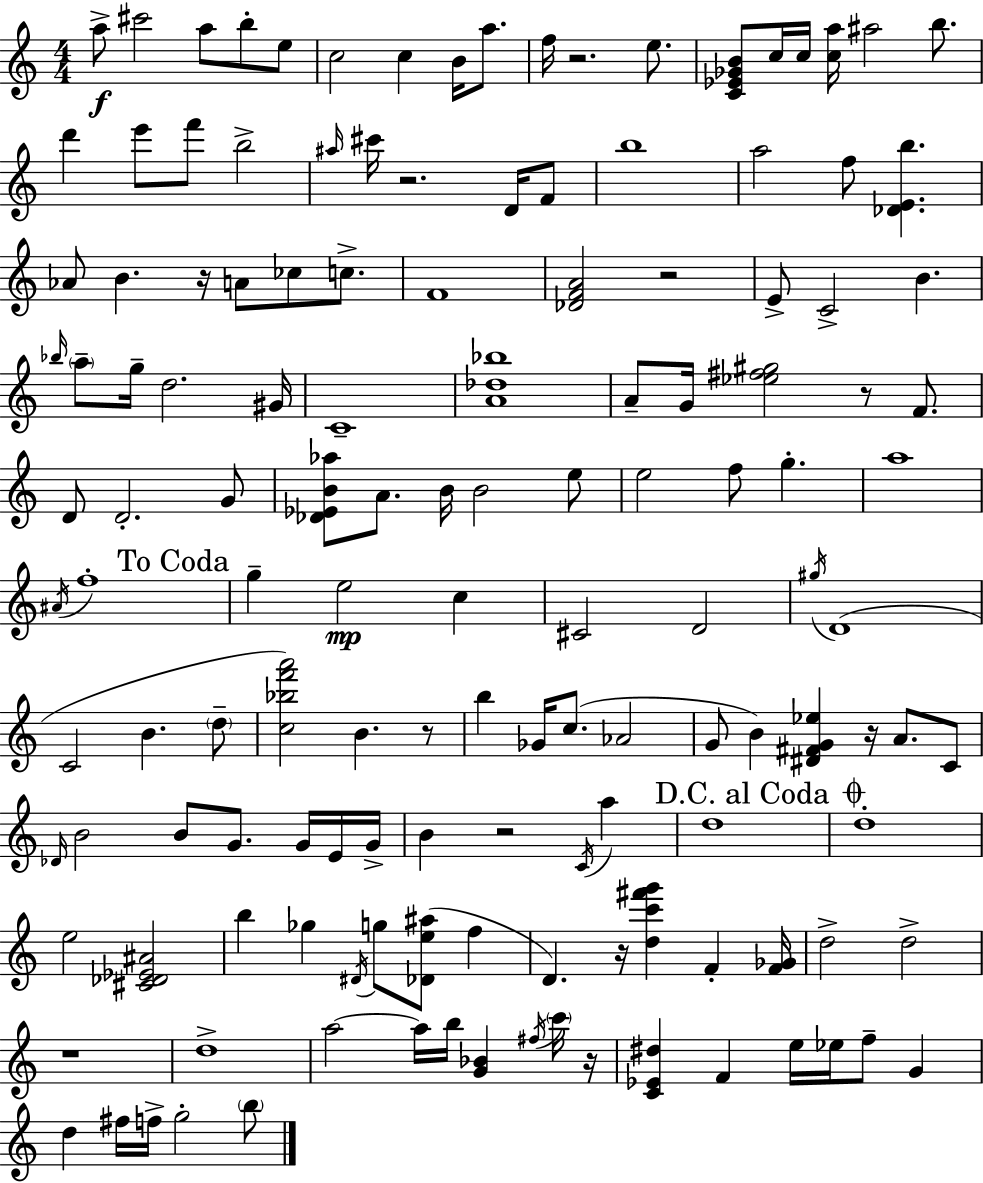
A5/e C#6/h A5/e B5/e E5/e C5/h C5/q B4/s A5/e. F5/s R/h. E5/e. [C4,Eb4,Gb4,B4]/e C5/s C5/s [C5,A5]/s A#5/h B5/e. D6/q E6/e F6/e B5/h {A#5/s} C#6/s R/h. D4/s F4/e B5/w A5/h F5/e [Db4,E4,B5]/q. Ab4/e B4/q. R/s A4/e Cb5/e C5/e. F4/w [Db4,F4,A4]/h R/h E4/e C4/h B4/q. {Bb5/s} A5/e G5/s D5/h. G#4/s C4/w [A4,Db5,Bb5]/w A4/e G4/s [Eb5,F#5,G#5]/h R/e F4/e. D4/e D4/h. G4/e [Db4,Eb4,B4,Ab5]/e A4/e. B4/s B4/h E5/e E5/h F5/e G5/q. A5/w {A#4/s} F5/w G5/q E5/h C5/q C#4/h D4/h {G#5/s} D4/w C4/h B4/q. D5/e [C5,Bb5,F6,A6]/h B4/q. R/e B5/q Gb4/s C5/e. Ab4/h G4/e B4/q [D#4,F#4,G4,Eb5]/q R/s A4/e. C4/e {Db4/s} B4/h B4/e G4/e. G4/s E4/s G4/s B4/q R/h {C4/s} A5/q D5/w D5/w E5/h [C#4,Db4,Eb4,A#4]/h B5/q Gb5/q {D#4/s} G5/e [Db4,E5,A#5]/e F5/q D4/q. R/s [D5,C6,F#6,G6]/q F4/q [F4,Gb4]/s D5/h D5/h R/w D5/w A5/h A5/s B5/s [G4,Bb4]/q {F#5/s} C6/s R/s [C4,Eb4,D#5]/q F4/q E5/s Eb5/s F5/e G4/q D5/q F#5/s F5/s G5/h B5/e